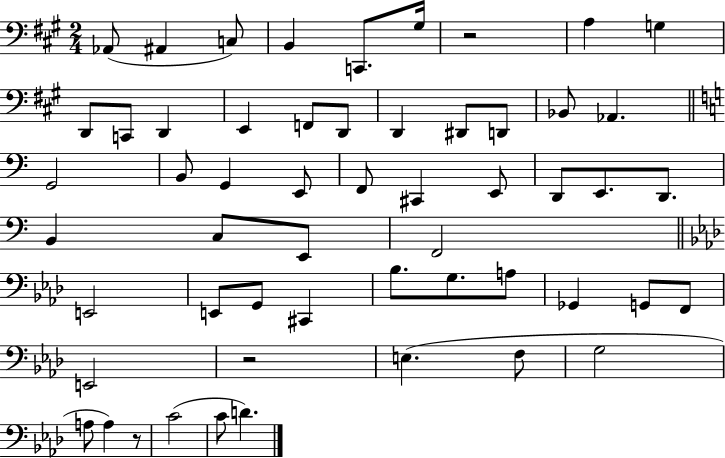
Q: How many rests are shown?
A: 3